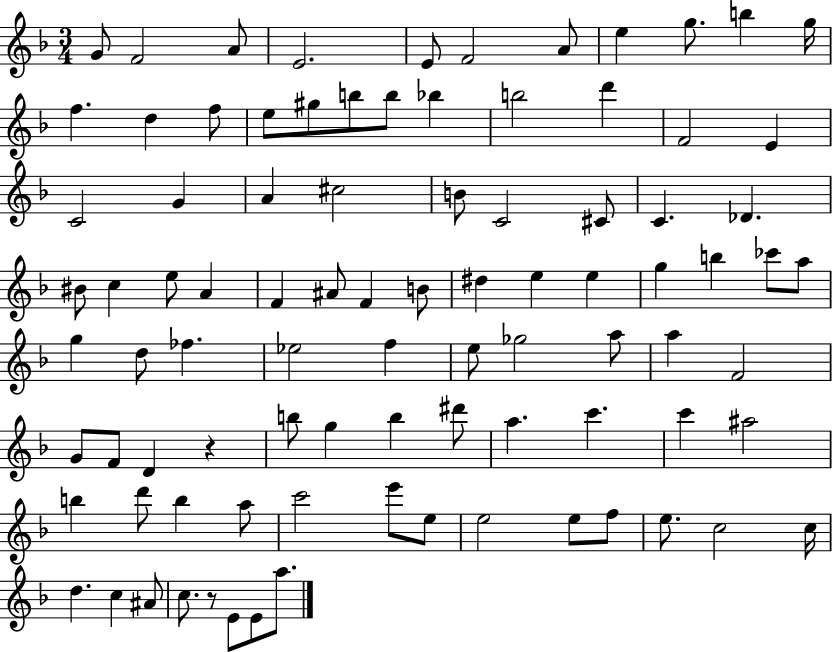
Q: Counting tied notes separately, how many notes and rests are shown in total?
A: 90